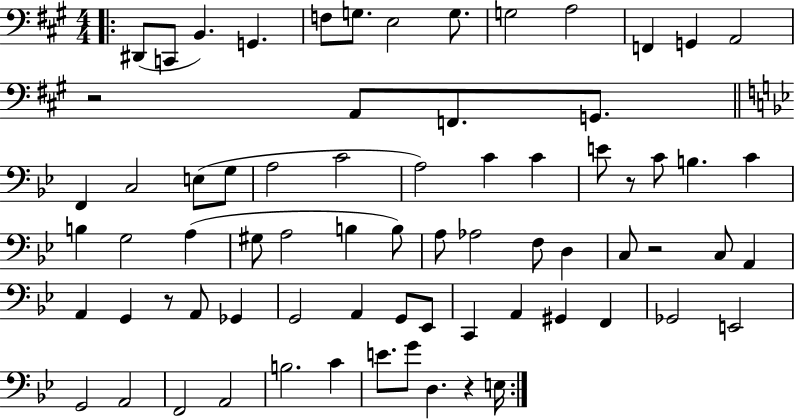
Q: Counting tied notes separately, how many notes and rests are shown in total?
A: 72